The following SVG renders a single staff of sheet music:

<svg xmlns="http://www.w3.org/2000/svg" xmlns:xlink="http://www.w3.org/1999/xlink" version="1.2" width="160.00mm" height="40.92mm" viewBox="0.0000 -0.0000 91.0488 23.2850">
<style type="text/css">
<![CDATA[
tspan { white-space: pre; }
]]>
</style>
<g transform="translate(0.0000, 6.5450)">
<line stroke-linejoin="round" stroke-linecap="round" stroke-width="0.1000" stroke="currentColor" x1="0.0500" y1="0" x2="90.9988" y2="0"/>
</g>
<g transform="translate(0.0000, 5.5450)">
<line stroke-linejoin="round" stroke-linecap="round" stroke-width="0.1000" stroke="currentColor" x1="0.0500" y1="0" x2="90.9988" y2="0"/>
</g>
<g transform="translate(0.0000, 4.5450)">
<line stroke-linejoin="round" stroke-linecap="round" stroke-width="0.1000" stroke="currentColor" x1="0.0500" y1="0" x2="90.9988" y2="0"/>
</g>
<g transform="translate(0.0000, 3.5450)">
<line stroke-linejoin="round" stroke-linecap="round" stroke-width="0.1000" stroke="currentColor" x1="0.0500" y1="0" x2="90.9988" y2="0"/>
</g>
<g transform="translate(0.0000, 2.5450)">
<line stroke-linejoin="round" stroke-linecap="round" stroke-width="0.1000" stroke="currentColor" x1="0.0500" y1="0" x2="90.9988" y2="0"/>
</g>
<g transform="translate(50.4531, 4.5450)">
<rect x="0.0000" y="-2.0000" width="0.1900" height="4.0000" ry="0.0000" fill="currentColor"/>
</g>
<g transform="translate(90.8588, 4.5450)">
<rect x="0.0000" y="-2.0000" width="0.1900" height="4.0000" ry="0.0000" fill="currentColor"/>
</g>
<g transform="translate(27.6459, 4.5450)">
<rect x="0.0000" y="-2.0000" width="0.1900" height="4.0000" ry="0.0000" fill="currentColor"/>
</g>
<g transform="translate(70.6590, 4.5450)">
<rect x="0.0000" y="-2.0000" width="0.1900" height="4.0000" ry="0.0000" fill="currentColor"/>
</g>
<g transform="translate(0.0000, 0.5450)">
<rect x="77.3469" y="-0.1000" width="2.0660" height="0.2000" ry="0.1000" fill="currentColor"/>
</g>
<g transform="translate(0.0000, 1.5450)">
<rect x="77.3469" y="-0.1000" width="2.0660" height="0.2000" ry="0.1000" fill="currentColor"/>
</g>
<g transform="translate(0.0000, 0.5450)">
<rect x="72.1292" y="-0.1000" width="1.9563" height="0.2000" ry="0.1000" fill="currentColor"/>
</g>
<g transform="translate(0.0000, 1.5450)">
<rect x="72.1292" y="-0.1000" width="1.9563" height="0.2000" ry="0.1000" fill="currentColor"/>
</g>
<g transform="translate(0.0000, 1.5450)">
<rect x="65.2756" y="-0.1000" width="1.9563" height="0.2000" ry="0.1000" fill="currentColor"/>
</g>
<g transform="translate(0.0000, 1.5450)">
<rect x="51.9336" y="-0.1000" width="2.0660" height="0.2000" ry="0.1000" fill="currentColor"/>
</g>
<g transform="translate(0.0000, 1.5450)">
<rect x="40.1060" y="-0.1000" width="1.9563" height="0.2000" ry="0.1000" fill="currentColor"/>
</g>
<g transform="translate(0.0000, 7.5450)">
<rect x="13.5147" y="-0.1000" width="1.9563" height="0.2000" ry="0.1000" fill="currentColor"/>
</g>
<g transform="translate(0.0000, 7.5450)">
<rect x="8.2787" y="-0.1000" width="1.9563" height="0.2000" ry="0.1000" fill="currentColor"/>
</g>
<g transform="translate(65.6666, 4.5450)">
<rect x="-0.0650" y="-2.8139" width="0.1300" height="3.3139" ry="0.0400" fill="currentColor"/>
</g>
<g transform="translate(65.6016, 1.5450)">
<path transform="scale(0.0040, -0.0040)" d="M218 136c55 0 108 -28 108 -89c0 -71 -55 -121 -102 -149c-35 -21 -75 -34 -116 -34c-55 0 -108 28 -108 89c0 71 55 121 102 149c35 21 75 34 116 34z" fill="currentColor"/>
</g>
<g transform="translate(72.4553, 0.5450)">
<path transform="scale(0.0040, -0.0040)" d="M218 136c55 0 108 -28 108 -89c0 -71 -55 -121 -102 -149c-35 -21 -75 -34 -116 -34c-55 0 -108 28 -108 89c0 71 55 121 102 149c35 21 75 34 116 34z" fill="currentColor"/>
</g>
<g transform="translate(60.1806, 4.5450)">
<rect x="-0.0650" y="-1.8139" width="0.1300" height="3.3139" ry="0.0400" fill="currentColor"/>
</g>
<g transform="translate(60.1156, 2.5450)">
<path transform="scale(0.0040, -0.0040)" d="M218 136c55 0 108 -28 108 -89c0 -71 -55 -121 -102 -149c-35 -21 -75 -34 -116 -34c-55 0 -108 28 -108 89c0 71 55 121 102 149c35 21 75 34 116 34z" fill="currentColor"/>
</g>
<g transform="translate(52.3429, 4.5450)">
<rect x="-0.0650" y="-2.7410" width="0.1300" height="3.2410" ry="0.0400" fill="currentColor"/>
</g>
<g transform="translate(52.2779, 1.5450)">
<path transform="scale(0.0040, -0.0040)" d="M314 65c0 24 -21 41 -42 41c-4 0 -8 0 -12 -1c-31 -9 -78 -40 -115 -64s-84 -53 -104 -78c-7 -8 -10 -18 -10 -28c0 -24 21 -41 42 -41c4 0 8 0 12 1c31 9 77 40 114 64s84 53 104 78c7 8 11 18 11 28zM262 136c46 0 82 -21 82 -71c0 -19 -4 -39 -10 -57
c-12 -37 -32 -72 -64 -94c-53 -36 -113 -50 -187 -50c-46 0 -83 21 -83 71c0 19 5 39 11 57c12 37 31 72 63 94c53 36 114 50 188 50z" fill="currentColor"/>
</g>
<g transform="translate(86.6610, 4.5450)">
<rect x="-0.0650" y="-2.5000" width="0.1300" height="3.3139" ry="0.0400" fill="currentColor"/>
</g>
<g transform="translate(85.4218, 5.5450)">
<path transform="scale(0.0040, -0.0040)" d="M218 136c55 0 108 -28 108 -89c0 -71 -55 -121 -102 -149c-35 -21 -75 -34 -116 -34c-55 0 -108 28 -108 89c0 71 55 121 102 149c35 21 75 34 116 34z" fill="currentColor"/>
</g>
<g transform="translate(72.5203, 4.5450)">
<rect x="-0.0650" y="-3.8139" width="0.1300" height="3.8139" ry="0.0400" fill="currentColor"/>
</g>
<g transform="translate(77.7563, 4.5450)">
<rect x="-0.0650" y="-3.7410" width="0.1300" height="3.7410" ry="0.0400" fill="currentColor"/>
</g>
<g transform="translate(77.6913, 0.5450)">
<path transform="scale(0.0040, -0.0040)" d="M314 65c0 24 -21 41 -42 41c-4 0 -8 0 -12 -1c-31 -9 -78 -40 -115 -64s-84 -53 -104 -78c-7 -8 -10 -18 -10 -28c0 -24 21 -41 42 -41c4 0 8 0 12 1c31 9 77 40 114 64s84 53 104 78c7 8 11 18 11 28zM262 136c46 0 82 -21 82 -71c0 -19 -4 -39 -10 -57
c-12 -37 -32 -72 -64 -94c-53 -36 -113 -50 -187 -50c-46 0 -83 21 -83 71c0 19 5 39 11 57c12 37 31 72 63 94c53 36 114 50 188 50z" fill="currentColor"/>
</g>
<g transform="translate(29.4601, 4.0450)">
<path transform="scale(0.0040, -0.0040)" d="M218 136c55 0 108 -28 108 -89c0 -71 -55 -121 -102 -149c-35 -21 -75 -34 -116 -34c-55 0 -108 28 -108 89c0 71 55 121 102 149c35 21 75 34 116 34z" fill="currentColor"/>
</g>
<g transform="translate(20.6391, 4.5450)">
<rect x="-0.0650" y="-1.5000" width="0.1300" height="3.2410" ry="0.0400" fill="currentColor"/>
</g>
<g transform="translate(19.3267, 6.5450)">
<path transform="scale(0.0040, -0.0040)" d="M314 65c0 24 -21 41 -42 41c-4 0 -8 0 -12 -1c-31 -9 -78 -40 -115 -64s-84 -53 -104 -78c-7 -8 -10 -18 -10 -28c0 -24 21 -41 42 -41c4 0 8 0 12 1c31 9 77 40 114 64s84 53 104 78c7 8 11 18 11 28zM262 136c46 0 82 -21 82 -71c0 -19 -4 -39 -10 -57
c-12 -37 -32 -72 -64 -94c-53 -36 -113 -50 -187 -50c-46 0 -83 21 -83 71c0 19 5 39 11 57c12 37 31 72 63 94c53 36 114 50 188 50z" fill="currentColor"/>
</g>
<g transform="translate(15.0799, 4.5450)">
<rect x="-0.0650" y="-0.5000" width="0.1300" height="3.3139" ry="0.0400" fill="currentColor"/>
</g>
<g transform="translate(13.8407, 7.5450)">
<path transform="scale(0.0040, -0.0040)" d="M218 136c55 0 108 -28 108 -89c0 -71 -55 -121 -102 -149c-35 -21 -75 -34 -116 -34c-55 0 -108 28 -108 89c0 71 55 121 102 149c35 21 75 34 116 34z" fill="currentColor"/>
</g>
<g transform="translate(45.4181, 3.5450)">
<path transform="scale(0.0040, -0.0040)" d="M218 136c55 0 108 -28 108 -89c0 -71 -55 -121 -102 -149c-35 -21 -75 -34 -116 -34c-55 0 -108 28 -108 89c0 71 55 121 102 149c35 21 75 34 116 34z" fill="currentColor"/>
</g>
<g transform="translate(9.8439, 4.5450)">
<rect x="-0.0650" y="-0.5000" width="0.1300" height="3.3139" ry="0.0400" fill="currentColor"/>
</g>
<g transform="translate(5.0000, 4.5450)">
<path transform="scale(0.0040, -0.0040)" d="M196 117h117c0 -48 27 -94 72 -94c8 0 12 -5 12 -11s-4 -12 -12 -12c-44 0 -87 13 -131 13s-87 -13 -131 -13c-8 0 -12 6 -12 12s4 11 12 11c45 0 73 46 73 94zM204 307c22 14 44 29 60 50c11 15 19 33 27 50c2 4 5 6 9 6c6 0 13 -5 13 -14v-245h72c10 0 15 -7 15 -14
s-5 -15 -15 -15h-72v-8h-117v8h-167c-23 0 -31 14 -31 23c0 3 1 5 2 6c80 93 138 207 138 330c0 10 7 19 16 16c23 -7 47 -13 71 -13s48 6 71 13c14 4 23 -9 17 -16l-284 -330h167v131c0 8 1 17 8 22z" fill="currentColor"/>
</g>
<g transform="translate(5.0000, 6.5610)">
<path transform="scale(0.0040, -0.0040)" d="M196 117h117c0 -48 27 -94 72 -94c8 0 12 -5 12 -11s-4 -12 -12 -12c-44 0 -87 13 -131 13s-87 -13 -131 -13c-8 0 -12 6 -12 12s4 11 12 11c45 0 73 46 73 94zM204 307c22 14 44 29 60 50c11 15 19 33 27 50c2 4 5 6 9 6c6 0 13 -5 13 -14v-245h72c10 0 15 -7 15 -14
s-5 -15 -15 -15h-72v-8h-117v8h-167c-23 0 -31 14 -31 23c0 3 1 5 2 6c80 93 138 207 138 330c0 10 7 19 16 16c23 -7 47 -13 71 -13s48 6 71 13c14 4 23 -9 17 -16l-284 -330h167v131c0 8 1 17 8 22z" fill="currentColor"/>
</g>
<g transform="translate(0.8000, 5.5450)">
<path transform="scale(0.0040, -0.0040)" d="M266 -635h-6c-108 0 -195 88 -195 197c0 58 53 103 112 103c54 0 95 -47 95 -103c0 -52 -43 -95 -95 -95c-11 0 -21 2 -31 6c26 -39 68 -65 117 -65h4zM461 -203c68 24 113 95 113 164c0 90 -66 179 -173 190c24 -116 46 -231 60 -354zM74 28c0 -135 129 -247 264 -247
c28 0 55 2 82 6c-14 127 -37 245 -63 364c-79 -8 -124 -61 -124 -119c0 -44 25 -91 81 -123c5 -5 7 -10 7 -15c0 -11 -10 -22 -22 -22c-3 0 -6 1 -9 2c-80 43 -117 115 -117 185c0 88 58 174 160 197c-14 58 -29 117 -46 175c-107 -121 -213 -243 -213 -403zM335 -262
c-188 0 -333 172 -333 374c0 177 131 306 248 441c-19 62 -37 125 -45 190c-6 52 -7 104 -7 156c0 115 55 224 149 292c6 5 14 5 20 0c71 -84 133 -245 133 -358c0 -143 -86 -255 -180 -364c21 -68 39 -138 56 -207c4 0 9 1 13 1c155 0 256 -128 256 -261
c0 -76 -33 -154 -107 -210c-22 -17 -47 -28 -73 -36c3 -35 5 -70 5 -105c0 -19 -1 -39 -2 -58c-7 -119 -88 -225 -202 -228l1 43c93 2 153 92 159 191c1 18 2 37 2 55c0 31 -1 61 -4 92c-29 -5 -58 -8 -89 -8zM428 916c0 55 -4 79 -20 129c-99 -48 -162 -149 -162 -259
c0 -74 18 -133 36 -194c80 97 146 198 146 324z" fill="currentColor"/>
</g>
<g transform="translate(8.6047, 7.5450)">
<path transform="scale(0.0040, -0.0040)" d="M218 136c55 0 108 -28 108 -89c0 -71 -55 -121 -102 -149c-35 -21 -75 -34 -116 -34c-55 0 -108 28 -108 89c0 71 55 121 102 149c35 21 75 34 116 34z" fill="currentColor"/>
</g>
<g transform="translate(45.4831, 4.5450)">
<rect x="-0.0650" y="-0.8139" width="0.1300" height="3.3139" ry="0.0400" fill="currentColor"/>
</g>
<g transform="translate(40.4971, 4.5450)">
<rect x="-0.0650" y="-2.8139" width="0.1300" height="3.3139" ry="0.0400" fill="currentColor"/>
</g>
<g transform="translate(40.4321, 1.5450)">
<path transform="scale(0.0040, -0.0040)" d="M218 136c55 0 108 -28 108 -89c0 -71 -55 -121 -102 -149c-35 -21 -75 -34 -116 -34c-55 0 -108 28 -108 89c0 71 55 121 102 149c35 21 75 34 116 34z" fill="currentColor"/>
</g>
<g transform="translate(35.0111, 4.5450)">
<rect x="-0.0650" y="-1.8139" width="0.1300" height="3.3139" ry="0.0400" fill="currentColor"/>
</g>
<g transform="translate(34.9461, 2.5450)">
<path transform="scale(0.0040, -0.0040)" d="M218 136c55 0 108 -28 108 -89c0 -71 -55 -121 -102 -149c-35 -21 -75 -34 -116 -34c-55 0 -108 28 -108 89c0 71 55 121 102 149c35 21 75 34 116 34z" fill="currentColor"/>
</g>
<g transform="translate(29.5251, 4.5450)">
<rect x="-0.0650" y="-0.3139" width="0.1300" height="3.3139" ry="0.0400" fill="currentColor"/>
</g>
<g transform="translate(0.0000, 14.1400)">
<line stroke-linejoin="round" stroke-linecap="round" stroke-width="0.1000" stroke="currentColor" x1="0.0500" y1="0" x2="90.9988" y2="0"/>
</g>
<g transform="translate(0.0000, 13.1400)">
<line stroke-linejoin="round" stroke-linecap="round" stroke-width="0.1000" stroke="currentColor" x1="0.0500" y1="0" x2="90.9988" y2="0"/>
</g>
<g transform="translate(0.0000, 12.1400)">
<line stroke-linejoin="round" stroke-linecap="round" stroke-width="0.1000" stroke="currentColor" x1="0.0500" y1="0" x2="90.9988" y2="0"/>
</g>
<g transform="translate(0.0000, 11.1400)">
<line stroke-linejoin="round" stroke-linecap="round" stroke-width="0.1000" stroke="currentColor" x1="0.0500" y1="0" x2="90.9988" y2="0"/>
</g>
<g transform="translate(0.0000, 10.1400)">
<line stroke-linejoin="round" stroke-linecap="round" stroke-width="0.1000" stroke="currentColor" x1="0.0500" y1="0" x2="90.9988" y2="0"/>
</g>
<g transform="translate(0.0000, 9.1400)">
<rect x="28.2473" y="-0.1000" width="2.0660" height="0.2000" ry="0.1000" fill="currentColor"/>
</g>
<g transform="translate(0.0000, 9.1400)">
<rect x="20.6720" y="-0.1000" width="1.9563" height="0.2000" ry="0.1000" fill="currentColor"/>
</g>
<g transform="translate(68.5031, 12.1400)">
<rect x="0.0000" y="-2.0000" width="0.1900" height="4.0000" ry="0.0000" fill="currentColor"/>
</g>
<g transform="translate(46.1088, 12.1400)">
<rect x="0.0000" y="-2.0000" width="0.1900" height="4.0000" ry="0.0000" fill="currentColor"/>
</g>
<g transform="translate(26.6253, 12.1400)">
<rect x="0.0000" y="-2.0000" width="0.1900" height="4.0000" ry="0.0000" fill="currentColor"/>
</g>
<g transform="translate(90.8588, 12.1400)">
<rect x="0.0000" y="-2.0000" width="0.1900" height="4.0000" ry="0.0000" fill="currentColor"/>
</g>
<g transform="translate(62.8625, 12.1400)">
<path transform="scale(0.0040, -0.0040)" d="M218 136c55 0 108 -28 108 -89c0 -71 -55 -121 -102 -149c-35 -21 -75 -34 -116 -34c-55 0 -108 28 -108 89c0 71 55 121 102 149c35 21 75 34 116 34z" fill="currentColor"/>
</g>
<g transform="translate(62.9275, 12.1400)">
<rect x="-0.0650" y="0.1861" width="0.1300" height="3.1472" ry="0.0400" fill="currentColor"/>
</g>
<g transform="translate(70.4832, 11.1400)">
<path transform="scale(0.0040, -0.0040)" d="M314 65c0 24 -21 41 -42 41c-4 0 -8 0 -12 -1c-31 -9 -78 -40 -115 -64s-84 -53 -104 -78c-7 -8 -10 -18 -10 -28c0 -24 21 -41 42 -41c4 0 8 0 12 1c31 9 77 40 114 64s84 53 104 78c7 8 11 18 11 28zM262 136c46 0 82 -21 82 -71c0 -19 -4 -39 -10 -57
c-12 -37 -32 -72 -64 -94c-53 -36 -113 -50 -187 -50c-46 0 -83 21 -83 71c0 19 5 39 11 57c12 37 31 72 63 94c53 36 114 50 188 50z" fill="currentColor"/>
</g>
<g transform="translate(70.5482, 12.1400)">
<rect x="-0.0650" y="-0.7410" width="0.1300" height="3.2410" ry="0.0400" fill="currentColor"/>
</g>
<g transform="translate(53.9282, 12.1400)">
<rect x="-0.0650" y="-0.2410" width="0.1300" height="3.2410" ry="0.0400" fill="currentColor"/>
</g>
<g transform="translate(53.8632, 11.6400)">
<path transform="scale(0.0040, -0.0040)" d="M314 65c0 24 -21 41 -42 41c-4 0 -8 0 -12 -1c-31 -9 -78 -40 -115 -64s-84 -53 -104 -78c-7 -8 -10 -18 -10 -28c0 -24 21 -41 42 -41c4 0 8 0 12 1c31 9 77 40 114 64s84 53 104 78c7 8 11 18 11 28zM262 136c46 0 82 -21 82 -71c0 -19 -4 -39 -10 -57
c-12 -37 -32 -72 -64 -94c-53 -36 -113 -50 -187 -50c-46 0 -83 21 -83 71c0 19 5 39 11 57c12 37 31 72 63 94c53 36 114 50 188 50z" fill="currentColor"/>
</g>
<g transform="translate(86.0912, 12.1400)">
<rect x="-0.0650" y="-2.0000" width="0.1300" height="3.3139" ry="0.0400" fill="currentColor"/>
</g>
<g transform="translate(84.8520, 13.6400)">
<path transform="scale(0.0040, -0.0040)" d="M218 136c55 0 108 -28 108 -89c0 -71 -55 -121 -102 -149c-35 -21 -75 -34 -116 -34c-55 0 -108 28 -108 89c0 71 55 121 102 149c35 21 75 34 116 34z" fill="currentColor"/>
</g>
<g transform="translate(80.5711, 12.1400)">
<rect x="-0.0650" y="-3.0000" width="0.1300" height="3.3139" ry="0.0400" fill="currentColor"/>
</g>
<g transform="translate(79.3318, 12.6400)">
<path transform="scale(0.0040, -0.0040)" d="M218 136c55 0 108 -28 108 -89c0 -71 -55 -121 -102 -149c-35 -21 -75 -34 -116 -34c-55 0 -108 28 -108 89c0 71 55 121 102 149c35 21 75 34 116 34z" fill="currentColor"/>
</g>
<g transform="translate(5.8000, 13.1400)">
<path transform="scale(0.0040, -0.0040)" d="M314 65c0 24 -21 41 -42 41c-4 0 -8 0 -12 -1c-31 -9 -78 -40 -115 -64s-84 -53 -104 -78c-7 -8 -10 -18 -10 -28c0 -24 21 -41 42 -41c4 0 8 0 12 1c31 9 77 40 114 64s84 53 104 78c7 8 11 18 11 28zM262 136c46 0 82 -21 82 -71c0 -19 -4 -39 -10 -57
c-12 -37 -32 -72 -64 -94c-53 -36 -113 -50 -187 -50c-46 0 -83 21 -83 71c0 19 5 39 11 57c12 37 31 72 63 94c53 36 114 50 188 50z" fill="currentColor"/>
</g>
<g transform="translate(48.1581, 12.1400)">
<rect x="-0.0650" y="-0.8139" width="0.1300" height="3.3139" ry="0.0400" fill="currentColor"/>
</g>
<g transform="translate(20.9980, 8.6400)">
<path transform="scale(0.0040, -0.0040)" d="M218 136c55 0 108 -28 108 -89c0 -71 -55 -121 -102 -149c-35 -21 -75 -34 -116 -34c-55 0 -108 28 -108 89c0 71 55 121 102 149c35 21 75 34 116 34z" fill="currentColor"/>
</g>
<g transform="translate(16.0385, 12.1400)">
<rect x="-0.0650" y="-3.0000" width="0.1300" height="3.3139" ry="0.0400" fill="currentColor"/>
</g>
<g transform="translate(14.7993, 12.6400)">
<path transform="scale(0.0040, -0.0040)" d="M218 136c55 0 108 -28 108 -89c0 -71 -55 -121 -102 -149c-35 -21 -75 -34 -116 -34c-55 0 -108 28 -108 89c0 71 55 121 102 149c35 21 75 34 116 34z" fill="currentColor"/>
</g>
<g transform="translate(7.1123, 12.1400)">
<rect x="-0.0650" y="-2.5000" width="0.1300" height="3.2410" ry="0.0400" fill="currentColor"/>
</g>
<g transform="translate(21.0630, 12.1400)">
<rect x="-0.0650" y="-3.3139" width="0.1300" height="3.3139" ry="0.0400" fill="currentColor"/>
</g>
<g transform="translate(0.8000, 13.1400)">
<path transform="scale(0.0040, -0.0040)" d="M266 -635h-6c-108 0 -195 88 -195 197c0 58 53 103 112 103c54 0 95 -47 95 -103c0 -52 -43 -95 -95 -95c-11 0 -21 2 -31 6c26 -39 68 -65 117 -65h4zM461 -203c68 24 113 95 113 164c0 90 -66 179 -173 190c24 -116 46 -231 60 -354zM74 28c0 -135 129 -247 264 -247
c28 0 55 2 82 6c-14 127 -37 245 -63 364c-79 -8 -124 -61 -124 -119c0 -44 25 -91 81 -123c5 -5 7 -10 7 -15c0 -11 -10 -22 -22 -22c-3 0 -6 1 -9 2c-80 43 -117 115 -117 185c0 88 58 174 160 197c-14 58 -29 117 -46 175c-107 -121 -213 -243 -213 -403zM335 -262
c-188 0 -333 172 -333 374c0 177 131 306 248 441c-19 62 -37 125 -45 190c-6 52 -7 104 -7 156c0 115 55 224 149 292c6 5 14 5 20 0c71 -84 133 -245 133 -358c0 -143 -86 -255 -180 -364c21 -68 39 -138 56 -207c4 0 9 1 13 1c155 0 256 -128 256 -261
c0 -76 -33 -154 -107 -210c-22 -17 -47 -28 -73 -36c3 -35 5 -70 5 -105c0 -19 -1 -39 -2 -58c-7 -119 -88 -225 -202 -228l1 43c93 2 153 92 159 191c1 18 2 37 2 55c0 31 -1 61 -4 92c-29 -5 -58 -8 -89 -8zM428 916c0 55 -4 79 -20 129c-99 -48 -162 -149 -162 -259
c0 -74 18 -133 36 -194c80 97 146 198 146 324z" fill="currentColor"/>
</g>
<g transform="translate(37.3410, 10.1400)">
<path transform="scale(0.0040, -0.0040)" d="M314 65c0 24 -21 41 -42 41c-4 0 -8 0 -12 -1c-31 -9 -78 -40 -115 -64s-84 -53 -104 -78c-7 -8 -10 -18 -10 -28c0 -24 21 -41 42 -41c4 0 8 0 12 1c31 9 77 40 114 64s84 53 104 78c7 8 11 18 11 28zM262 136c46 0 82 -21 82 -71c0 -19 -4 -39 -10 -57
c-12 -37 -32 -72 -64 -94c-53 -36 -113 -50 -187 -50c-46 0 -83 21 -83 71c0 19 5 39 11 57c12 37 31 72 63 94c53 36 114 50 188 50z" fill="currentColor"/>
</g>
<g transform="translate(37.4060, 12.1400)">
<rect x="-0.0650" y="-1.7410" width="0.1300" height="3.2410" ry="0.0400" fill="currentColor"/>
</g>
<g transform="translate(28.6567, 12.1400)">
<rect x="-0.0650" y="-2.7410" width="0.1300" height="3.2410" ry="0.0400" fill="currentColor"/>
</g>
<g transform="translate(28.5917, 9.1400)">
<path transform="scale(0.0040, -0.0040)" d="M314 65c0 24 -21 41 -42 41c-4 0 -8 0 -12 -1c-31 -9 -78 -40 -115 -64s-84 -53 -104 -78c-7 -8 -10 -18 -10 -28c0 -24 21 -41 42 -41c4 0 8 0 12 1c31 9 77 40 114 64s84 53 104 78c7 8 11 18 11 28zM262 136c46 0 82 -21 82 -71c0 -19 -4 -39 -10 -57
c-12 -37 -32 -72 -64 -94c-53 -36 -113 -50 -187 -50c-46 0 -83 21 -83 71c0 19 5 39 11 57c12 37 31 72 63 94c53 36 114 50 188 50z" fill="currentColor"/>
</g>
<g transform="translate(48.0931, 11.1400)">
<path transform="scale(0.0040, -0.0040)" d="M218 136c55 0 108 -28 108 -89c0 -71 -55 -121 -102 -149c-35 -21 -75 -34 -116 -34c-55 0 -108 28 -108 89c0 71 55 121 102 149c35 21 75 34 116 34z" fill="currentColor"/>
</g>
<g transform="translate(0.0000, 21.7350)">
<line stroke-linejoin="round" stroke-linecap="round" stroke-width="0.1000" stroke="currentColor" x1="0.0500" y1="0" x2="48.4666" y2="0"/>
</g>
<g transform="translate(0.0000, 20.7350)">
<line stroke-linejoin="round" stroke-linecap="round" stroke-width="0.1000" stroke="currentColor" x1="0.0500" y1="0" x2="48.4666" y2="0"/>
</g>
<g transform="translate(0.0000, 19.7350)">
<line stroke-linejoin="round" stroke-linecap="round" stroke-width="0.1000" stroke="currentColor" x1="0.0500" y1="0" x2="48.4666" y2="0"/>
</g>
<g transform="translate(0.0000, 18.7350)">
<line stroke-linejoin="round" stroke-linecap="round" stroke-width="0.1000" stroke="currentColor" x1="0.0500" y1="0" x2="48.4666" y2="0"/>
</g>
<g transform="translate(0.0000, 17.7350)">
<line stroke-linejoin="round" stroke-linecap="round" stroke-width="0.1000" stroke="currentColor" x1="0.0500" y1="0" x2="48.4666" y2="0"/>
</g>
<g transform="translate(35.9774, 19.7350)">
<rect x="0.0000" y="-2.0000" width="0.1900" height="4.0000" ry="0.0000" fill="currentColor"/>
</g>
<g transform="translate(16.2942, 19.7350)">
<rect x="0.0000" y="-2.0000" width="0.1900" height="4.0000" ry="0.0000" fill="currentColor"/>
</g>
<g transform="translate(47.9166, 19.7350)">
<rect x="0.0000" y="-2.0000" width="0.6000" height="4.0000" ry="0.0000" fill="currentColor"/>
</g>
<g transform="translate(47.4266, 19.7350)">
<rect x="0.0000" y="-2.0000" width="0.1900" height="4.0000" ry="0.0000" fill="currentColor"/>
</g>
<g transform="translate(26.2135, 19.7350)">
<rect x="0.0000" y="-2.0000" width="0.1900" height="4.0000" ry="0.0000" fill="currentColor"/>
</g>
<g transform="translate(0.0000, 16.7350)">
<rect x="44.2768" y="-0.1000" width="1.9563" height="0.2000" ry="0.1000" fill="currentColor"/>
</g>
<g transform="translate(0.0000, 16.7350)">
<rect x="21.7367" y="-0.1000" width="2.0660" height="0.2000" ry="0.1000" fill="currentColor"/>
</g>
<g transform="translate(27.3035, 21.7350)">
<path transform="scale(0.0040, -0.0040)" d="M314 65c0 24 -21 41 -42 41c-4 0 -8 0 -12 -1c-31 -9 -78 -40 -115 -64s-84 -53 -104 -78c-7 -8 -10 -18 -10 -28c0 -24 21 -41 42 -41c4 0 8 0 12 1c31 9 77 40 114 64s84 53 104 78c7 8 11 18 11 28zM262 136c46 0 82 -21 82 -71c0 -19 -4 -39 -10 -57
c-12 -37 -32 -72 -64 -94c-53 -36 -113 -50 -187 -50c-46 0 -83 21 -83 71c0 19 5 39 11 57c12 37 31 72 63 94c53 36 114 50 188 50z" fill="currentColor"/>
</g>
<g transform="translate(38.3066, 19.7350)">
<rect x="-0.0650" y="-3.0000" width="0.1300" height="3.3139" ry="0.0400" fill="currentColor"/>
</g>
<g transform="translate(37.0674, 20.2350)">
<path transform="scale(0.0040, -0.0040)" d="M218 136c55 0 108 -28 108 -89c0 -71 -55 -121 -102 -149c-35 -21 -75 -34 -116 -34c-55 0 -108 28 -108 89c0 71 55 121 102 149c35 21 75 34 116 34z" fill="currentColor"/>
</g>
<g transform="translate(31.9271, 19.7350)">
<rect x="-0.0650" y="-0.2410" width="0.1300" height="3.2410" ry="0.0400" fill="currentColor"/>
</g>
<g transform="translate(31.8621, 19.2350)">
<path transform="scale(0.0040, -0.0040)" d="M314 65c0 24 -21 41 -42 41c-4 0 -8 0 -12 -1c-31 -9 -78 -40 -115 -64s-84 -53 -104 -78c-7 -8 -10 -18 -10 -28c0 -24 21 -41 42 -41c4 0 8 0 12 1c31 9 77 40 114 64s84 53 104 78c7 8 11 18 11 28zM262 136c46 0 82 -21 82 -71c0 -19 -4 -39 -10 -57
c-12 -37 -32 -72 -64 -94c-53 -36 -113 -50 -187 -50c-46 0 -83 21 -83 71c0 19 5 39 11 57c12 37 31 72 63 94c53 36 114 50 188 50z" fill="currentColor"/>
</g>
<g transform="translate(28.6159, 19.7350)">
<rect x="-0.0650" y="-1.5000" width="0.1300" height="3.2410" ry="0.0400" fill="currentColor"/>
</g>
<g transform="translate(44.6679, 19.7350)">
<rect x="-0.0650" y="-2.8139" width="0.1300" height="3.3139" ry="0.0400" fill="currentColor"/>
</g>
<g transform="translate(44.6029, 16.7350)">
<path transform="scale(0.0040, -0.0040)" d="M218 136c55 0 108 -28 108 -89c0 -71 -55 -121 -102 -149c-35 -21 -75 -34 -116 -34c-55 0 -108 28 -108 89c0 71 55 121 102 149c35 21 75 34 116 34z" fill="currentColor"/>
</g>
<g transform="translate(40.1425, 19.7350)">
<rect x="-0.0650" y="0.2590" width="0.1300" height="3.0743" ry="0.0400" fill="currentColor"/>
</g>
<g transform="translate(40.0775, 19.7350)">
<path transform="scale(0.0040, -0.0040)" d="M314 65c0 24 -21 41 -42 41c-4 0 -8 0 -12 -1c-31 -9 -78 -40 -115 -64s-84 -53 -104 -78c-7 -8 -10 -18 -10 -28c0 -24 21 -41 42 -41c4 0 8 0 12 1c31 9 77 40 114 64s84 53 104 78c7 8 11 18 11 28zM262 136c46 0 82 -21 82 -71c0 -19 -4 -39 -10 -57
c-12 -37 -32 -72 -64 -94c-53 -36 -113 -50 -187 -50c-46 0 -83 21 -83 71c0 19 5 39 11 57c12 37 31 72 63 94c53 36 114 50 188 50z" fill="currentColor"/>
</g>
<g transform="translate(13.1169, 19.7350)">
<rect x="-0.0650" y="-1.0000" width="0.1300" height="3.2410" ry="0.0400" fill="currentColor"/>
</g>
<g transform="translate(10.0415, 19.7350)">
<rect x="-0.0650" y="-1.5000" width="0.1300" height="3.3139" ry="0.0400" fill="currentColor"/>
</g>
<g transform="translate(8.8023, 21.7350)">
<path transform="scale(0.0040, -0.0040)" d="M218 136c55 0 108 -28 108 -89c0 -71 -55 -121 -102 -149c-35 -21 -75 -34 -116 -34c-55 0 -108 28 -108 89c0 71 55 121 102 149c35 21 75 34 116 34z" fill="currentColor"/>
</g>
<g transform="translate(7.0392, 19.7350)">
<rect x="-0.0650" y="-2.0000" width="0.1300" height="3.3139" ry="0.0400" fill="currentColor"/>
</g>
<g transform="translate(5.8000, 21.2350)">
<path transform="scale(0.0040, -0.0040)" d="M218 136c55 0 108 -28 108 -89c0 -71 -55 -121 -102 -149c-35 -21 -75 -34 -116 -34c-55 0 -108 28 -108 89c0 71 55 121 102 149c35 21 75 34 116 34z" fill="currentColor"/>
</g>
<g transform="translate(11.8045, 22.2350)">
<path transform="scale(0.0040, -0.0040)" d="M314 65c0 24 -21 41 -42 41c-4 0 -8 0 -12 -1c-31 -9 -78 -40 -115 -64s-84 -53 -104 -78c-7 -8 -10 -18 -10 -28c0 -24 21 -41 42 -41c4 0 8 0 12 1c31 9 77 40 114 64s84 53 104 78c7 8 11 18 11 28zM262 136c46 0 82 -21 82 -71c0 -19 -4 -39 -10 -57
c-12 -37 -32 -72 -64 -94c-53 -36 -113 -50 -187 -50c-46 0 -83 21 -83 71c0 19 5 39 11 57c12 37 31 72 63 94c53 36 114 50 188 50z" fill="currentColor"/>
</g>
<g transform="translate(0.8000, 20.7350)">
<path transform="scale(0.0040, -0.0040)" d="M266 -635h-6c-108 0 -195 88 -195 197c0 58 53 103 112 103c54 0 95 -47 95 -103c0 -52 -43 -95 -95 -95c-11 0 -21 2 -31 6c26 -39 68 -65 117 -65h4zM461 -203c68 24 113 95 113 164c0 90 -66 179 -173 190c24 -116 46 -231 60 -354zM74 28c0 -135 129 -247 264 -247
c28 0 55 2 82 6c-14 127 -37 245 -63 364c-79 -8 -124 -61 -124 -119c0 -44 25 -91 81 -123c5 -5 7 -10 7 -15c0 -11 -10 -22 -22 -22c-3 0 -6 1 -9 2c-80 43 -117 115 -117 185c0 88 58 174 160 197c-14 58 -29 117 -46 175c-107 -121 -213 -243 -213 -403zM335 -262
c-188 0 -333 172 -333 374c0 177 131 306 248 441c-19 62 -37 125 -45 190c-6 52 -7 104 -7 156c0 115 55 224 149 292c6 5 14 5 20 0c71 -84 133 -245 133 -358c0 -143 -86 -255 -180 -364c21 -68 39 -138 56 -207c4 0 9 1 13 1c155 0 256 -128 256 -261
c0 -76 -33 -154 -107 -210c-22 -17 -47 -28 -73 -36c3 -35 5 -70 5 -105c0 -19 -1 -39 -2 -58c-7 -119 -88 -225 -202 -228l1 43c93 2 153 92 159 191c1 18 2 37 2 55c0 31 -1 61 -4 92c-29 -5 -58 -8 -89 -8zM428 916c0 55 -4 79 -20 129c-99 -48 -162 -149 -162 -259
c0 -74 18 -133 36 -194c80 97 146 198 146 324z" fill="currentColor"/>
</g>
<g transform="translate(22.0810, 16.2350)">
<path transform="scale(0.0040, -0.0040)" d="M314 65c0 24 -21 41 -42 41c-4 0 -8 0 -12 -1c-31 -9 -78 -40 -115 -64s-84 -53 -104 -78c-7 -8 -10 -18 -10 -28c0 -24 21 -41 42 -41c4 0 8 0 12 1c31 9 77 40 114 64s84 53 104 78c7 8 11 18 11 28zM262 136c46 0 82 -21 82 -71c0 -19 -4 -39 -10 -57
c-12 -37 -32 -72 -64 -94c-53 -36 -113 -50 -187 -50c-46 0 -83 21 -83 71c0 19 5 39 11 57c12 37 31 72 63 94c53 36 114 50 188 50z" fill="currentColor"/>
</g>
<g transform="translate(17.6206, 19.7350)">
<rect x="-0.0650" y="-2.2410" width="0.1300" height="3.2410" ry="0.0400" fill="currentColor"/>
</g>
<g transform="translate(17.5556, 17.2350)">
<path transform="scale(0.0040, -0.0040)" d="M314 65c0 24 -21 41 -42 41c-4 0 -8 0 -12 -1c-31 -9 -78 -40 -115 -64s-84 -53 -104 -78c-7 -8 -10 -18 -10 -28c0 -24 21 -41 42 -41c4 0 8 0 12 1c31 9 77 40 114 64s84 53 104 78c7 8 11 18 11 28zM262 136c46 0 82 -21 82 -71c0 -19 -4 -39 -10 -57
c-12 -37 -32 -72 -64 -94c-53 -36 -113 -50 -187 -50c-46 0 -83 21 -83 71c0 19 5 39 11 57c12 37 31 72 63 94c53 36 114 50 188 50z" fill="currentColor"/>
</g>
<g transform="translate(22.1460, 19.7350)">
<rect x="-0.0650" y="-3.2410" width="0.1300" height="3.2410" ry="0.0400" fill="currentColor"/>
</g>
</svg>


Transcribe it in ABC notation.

X:1
T:
M:4/4
L:1/8
K:C
C2 C2 E4 | c2 f2 a2 d2 | a4 f2 a2 | c'2 c'4 G2 |
G4 A2 b2 | a4 f4 | d2 c4 B2 | d4 A2 F2 |
F2 E2 D4 | g4 b4 | E4 c4 | A2 B4 a2 |]